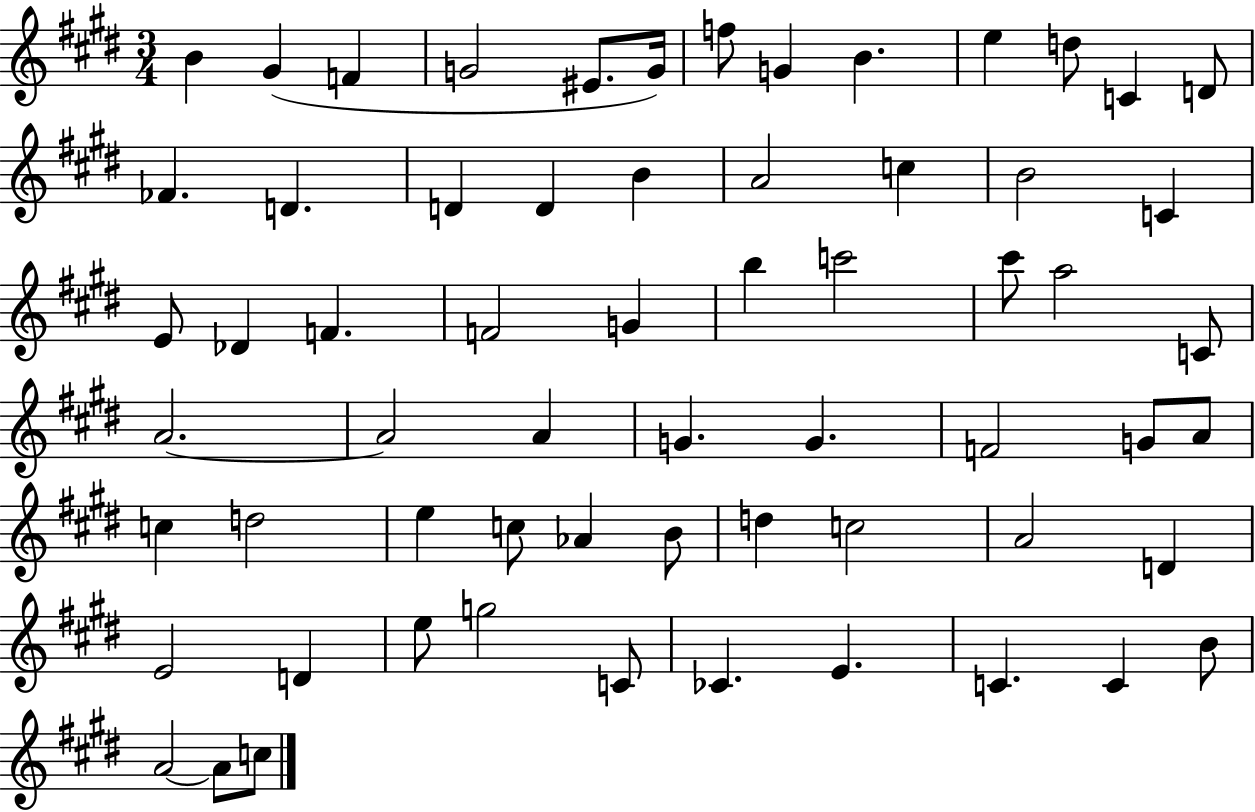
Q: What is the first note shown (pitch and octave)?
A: B4